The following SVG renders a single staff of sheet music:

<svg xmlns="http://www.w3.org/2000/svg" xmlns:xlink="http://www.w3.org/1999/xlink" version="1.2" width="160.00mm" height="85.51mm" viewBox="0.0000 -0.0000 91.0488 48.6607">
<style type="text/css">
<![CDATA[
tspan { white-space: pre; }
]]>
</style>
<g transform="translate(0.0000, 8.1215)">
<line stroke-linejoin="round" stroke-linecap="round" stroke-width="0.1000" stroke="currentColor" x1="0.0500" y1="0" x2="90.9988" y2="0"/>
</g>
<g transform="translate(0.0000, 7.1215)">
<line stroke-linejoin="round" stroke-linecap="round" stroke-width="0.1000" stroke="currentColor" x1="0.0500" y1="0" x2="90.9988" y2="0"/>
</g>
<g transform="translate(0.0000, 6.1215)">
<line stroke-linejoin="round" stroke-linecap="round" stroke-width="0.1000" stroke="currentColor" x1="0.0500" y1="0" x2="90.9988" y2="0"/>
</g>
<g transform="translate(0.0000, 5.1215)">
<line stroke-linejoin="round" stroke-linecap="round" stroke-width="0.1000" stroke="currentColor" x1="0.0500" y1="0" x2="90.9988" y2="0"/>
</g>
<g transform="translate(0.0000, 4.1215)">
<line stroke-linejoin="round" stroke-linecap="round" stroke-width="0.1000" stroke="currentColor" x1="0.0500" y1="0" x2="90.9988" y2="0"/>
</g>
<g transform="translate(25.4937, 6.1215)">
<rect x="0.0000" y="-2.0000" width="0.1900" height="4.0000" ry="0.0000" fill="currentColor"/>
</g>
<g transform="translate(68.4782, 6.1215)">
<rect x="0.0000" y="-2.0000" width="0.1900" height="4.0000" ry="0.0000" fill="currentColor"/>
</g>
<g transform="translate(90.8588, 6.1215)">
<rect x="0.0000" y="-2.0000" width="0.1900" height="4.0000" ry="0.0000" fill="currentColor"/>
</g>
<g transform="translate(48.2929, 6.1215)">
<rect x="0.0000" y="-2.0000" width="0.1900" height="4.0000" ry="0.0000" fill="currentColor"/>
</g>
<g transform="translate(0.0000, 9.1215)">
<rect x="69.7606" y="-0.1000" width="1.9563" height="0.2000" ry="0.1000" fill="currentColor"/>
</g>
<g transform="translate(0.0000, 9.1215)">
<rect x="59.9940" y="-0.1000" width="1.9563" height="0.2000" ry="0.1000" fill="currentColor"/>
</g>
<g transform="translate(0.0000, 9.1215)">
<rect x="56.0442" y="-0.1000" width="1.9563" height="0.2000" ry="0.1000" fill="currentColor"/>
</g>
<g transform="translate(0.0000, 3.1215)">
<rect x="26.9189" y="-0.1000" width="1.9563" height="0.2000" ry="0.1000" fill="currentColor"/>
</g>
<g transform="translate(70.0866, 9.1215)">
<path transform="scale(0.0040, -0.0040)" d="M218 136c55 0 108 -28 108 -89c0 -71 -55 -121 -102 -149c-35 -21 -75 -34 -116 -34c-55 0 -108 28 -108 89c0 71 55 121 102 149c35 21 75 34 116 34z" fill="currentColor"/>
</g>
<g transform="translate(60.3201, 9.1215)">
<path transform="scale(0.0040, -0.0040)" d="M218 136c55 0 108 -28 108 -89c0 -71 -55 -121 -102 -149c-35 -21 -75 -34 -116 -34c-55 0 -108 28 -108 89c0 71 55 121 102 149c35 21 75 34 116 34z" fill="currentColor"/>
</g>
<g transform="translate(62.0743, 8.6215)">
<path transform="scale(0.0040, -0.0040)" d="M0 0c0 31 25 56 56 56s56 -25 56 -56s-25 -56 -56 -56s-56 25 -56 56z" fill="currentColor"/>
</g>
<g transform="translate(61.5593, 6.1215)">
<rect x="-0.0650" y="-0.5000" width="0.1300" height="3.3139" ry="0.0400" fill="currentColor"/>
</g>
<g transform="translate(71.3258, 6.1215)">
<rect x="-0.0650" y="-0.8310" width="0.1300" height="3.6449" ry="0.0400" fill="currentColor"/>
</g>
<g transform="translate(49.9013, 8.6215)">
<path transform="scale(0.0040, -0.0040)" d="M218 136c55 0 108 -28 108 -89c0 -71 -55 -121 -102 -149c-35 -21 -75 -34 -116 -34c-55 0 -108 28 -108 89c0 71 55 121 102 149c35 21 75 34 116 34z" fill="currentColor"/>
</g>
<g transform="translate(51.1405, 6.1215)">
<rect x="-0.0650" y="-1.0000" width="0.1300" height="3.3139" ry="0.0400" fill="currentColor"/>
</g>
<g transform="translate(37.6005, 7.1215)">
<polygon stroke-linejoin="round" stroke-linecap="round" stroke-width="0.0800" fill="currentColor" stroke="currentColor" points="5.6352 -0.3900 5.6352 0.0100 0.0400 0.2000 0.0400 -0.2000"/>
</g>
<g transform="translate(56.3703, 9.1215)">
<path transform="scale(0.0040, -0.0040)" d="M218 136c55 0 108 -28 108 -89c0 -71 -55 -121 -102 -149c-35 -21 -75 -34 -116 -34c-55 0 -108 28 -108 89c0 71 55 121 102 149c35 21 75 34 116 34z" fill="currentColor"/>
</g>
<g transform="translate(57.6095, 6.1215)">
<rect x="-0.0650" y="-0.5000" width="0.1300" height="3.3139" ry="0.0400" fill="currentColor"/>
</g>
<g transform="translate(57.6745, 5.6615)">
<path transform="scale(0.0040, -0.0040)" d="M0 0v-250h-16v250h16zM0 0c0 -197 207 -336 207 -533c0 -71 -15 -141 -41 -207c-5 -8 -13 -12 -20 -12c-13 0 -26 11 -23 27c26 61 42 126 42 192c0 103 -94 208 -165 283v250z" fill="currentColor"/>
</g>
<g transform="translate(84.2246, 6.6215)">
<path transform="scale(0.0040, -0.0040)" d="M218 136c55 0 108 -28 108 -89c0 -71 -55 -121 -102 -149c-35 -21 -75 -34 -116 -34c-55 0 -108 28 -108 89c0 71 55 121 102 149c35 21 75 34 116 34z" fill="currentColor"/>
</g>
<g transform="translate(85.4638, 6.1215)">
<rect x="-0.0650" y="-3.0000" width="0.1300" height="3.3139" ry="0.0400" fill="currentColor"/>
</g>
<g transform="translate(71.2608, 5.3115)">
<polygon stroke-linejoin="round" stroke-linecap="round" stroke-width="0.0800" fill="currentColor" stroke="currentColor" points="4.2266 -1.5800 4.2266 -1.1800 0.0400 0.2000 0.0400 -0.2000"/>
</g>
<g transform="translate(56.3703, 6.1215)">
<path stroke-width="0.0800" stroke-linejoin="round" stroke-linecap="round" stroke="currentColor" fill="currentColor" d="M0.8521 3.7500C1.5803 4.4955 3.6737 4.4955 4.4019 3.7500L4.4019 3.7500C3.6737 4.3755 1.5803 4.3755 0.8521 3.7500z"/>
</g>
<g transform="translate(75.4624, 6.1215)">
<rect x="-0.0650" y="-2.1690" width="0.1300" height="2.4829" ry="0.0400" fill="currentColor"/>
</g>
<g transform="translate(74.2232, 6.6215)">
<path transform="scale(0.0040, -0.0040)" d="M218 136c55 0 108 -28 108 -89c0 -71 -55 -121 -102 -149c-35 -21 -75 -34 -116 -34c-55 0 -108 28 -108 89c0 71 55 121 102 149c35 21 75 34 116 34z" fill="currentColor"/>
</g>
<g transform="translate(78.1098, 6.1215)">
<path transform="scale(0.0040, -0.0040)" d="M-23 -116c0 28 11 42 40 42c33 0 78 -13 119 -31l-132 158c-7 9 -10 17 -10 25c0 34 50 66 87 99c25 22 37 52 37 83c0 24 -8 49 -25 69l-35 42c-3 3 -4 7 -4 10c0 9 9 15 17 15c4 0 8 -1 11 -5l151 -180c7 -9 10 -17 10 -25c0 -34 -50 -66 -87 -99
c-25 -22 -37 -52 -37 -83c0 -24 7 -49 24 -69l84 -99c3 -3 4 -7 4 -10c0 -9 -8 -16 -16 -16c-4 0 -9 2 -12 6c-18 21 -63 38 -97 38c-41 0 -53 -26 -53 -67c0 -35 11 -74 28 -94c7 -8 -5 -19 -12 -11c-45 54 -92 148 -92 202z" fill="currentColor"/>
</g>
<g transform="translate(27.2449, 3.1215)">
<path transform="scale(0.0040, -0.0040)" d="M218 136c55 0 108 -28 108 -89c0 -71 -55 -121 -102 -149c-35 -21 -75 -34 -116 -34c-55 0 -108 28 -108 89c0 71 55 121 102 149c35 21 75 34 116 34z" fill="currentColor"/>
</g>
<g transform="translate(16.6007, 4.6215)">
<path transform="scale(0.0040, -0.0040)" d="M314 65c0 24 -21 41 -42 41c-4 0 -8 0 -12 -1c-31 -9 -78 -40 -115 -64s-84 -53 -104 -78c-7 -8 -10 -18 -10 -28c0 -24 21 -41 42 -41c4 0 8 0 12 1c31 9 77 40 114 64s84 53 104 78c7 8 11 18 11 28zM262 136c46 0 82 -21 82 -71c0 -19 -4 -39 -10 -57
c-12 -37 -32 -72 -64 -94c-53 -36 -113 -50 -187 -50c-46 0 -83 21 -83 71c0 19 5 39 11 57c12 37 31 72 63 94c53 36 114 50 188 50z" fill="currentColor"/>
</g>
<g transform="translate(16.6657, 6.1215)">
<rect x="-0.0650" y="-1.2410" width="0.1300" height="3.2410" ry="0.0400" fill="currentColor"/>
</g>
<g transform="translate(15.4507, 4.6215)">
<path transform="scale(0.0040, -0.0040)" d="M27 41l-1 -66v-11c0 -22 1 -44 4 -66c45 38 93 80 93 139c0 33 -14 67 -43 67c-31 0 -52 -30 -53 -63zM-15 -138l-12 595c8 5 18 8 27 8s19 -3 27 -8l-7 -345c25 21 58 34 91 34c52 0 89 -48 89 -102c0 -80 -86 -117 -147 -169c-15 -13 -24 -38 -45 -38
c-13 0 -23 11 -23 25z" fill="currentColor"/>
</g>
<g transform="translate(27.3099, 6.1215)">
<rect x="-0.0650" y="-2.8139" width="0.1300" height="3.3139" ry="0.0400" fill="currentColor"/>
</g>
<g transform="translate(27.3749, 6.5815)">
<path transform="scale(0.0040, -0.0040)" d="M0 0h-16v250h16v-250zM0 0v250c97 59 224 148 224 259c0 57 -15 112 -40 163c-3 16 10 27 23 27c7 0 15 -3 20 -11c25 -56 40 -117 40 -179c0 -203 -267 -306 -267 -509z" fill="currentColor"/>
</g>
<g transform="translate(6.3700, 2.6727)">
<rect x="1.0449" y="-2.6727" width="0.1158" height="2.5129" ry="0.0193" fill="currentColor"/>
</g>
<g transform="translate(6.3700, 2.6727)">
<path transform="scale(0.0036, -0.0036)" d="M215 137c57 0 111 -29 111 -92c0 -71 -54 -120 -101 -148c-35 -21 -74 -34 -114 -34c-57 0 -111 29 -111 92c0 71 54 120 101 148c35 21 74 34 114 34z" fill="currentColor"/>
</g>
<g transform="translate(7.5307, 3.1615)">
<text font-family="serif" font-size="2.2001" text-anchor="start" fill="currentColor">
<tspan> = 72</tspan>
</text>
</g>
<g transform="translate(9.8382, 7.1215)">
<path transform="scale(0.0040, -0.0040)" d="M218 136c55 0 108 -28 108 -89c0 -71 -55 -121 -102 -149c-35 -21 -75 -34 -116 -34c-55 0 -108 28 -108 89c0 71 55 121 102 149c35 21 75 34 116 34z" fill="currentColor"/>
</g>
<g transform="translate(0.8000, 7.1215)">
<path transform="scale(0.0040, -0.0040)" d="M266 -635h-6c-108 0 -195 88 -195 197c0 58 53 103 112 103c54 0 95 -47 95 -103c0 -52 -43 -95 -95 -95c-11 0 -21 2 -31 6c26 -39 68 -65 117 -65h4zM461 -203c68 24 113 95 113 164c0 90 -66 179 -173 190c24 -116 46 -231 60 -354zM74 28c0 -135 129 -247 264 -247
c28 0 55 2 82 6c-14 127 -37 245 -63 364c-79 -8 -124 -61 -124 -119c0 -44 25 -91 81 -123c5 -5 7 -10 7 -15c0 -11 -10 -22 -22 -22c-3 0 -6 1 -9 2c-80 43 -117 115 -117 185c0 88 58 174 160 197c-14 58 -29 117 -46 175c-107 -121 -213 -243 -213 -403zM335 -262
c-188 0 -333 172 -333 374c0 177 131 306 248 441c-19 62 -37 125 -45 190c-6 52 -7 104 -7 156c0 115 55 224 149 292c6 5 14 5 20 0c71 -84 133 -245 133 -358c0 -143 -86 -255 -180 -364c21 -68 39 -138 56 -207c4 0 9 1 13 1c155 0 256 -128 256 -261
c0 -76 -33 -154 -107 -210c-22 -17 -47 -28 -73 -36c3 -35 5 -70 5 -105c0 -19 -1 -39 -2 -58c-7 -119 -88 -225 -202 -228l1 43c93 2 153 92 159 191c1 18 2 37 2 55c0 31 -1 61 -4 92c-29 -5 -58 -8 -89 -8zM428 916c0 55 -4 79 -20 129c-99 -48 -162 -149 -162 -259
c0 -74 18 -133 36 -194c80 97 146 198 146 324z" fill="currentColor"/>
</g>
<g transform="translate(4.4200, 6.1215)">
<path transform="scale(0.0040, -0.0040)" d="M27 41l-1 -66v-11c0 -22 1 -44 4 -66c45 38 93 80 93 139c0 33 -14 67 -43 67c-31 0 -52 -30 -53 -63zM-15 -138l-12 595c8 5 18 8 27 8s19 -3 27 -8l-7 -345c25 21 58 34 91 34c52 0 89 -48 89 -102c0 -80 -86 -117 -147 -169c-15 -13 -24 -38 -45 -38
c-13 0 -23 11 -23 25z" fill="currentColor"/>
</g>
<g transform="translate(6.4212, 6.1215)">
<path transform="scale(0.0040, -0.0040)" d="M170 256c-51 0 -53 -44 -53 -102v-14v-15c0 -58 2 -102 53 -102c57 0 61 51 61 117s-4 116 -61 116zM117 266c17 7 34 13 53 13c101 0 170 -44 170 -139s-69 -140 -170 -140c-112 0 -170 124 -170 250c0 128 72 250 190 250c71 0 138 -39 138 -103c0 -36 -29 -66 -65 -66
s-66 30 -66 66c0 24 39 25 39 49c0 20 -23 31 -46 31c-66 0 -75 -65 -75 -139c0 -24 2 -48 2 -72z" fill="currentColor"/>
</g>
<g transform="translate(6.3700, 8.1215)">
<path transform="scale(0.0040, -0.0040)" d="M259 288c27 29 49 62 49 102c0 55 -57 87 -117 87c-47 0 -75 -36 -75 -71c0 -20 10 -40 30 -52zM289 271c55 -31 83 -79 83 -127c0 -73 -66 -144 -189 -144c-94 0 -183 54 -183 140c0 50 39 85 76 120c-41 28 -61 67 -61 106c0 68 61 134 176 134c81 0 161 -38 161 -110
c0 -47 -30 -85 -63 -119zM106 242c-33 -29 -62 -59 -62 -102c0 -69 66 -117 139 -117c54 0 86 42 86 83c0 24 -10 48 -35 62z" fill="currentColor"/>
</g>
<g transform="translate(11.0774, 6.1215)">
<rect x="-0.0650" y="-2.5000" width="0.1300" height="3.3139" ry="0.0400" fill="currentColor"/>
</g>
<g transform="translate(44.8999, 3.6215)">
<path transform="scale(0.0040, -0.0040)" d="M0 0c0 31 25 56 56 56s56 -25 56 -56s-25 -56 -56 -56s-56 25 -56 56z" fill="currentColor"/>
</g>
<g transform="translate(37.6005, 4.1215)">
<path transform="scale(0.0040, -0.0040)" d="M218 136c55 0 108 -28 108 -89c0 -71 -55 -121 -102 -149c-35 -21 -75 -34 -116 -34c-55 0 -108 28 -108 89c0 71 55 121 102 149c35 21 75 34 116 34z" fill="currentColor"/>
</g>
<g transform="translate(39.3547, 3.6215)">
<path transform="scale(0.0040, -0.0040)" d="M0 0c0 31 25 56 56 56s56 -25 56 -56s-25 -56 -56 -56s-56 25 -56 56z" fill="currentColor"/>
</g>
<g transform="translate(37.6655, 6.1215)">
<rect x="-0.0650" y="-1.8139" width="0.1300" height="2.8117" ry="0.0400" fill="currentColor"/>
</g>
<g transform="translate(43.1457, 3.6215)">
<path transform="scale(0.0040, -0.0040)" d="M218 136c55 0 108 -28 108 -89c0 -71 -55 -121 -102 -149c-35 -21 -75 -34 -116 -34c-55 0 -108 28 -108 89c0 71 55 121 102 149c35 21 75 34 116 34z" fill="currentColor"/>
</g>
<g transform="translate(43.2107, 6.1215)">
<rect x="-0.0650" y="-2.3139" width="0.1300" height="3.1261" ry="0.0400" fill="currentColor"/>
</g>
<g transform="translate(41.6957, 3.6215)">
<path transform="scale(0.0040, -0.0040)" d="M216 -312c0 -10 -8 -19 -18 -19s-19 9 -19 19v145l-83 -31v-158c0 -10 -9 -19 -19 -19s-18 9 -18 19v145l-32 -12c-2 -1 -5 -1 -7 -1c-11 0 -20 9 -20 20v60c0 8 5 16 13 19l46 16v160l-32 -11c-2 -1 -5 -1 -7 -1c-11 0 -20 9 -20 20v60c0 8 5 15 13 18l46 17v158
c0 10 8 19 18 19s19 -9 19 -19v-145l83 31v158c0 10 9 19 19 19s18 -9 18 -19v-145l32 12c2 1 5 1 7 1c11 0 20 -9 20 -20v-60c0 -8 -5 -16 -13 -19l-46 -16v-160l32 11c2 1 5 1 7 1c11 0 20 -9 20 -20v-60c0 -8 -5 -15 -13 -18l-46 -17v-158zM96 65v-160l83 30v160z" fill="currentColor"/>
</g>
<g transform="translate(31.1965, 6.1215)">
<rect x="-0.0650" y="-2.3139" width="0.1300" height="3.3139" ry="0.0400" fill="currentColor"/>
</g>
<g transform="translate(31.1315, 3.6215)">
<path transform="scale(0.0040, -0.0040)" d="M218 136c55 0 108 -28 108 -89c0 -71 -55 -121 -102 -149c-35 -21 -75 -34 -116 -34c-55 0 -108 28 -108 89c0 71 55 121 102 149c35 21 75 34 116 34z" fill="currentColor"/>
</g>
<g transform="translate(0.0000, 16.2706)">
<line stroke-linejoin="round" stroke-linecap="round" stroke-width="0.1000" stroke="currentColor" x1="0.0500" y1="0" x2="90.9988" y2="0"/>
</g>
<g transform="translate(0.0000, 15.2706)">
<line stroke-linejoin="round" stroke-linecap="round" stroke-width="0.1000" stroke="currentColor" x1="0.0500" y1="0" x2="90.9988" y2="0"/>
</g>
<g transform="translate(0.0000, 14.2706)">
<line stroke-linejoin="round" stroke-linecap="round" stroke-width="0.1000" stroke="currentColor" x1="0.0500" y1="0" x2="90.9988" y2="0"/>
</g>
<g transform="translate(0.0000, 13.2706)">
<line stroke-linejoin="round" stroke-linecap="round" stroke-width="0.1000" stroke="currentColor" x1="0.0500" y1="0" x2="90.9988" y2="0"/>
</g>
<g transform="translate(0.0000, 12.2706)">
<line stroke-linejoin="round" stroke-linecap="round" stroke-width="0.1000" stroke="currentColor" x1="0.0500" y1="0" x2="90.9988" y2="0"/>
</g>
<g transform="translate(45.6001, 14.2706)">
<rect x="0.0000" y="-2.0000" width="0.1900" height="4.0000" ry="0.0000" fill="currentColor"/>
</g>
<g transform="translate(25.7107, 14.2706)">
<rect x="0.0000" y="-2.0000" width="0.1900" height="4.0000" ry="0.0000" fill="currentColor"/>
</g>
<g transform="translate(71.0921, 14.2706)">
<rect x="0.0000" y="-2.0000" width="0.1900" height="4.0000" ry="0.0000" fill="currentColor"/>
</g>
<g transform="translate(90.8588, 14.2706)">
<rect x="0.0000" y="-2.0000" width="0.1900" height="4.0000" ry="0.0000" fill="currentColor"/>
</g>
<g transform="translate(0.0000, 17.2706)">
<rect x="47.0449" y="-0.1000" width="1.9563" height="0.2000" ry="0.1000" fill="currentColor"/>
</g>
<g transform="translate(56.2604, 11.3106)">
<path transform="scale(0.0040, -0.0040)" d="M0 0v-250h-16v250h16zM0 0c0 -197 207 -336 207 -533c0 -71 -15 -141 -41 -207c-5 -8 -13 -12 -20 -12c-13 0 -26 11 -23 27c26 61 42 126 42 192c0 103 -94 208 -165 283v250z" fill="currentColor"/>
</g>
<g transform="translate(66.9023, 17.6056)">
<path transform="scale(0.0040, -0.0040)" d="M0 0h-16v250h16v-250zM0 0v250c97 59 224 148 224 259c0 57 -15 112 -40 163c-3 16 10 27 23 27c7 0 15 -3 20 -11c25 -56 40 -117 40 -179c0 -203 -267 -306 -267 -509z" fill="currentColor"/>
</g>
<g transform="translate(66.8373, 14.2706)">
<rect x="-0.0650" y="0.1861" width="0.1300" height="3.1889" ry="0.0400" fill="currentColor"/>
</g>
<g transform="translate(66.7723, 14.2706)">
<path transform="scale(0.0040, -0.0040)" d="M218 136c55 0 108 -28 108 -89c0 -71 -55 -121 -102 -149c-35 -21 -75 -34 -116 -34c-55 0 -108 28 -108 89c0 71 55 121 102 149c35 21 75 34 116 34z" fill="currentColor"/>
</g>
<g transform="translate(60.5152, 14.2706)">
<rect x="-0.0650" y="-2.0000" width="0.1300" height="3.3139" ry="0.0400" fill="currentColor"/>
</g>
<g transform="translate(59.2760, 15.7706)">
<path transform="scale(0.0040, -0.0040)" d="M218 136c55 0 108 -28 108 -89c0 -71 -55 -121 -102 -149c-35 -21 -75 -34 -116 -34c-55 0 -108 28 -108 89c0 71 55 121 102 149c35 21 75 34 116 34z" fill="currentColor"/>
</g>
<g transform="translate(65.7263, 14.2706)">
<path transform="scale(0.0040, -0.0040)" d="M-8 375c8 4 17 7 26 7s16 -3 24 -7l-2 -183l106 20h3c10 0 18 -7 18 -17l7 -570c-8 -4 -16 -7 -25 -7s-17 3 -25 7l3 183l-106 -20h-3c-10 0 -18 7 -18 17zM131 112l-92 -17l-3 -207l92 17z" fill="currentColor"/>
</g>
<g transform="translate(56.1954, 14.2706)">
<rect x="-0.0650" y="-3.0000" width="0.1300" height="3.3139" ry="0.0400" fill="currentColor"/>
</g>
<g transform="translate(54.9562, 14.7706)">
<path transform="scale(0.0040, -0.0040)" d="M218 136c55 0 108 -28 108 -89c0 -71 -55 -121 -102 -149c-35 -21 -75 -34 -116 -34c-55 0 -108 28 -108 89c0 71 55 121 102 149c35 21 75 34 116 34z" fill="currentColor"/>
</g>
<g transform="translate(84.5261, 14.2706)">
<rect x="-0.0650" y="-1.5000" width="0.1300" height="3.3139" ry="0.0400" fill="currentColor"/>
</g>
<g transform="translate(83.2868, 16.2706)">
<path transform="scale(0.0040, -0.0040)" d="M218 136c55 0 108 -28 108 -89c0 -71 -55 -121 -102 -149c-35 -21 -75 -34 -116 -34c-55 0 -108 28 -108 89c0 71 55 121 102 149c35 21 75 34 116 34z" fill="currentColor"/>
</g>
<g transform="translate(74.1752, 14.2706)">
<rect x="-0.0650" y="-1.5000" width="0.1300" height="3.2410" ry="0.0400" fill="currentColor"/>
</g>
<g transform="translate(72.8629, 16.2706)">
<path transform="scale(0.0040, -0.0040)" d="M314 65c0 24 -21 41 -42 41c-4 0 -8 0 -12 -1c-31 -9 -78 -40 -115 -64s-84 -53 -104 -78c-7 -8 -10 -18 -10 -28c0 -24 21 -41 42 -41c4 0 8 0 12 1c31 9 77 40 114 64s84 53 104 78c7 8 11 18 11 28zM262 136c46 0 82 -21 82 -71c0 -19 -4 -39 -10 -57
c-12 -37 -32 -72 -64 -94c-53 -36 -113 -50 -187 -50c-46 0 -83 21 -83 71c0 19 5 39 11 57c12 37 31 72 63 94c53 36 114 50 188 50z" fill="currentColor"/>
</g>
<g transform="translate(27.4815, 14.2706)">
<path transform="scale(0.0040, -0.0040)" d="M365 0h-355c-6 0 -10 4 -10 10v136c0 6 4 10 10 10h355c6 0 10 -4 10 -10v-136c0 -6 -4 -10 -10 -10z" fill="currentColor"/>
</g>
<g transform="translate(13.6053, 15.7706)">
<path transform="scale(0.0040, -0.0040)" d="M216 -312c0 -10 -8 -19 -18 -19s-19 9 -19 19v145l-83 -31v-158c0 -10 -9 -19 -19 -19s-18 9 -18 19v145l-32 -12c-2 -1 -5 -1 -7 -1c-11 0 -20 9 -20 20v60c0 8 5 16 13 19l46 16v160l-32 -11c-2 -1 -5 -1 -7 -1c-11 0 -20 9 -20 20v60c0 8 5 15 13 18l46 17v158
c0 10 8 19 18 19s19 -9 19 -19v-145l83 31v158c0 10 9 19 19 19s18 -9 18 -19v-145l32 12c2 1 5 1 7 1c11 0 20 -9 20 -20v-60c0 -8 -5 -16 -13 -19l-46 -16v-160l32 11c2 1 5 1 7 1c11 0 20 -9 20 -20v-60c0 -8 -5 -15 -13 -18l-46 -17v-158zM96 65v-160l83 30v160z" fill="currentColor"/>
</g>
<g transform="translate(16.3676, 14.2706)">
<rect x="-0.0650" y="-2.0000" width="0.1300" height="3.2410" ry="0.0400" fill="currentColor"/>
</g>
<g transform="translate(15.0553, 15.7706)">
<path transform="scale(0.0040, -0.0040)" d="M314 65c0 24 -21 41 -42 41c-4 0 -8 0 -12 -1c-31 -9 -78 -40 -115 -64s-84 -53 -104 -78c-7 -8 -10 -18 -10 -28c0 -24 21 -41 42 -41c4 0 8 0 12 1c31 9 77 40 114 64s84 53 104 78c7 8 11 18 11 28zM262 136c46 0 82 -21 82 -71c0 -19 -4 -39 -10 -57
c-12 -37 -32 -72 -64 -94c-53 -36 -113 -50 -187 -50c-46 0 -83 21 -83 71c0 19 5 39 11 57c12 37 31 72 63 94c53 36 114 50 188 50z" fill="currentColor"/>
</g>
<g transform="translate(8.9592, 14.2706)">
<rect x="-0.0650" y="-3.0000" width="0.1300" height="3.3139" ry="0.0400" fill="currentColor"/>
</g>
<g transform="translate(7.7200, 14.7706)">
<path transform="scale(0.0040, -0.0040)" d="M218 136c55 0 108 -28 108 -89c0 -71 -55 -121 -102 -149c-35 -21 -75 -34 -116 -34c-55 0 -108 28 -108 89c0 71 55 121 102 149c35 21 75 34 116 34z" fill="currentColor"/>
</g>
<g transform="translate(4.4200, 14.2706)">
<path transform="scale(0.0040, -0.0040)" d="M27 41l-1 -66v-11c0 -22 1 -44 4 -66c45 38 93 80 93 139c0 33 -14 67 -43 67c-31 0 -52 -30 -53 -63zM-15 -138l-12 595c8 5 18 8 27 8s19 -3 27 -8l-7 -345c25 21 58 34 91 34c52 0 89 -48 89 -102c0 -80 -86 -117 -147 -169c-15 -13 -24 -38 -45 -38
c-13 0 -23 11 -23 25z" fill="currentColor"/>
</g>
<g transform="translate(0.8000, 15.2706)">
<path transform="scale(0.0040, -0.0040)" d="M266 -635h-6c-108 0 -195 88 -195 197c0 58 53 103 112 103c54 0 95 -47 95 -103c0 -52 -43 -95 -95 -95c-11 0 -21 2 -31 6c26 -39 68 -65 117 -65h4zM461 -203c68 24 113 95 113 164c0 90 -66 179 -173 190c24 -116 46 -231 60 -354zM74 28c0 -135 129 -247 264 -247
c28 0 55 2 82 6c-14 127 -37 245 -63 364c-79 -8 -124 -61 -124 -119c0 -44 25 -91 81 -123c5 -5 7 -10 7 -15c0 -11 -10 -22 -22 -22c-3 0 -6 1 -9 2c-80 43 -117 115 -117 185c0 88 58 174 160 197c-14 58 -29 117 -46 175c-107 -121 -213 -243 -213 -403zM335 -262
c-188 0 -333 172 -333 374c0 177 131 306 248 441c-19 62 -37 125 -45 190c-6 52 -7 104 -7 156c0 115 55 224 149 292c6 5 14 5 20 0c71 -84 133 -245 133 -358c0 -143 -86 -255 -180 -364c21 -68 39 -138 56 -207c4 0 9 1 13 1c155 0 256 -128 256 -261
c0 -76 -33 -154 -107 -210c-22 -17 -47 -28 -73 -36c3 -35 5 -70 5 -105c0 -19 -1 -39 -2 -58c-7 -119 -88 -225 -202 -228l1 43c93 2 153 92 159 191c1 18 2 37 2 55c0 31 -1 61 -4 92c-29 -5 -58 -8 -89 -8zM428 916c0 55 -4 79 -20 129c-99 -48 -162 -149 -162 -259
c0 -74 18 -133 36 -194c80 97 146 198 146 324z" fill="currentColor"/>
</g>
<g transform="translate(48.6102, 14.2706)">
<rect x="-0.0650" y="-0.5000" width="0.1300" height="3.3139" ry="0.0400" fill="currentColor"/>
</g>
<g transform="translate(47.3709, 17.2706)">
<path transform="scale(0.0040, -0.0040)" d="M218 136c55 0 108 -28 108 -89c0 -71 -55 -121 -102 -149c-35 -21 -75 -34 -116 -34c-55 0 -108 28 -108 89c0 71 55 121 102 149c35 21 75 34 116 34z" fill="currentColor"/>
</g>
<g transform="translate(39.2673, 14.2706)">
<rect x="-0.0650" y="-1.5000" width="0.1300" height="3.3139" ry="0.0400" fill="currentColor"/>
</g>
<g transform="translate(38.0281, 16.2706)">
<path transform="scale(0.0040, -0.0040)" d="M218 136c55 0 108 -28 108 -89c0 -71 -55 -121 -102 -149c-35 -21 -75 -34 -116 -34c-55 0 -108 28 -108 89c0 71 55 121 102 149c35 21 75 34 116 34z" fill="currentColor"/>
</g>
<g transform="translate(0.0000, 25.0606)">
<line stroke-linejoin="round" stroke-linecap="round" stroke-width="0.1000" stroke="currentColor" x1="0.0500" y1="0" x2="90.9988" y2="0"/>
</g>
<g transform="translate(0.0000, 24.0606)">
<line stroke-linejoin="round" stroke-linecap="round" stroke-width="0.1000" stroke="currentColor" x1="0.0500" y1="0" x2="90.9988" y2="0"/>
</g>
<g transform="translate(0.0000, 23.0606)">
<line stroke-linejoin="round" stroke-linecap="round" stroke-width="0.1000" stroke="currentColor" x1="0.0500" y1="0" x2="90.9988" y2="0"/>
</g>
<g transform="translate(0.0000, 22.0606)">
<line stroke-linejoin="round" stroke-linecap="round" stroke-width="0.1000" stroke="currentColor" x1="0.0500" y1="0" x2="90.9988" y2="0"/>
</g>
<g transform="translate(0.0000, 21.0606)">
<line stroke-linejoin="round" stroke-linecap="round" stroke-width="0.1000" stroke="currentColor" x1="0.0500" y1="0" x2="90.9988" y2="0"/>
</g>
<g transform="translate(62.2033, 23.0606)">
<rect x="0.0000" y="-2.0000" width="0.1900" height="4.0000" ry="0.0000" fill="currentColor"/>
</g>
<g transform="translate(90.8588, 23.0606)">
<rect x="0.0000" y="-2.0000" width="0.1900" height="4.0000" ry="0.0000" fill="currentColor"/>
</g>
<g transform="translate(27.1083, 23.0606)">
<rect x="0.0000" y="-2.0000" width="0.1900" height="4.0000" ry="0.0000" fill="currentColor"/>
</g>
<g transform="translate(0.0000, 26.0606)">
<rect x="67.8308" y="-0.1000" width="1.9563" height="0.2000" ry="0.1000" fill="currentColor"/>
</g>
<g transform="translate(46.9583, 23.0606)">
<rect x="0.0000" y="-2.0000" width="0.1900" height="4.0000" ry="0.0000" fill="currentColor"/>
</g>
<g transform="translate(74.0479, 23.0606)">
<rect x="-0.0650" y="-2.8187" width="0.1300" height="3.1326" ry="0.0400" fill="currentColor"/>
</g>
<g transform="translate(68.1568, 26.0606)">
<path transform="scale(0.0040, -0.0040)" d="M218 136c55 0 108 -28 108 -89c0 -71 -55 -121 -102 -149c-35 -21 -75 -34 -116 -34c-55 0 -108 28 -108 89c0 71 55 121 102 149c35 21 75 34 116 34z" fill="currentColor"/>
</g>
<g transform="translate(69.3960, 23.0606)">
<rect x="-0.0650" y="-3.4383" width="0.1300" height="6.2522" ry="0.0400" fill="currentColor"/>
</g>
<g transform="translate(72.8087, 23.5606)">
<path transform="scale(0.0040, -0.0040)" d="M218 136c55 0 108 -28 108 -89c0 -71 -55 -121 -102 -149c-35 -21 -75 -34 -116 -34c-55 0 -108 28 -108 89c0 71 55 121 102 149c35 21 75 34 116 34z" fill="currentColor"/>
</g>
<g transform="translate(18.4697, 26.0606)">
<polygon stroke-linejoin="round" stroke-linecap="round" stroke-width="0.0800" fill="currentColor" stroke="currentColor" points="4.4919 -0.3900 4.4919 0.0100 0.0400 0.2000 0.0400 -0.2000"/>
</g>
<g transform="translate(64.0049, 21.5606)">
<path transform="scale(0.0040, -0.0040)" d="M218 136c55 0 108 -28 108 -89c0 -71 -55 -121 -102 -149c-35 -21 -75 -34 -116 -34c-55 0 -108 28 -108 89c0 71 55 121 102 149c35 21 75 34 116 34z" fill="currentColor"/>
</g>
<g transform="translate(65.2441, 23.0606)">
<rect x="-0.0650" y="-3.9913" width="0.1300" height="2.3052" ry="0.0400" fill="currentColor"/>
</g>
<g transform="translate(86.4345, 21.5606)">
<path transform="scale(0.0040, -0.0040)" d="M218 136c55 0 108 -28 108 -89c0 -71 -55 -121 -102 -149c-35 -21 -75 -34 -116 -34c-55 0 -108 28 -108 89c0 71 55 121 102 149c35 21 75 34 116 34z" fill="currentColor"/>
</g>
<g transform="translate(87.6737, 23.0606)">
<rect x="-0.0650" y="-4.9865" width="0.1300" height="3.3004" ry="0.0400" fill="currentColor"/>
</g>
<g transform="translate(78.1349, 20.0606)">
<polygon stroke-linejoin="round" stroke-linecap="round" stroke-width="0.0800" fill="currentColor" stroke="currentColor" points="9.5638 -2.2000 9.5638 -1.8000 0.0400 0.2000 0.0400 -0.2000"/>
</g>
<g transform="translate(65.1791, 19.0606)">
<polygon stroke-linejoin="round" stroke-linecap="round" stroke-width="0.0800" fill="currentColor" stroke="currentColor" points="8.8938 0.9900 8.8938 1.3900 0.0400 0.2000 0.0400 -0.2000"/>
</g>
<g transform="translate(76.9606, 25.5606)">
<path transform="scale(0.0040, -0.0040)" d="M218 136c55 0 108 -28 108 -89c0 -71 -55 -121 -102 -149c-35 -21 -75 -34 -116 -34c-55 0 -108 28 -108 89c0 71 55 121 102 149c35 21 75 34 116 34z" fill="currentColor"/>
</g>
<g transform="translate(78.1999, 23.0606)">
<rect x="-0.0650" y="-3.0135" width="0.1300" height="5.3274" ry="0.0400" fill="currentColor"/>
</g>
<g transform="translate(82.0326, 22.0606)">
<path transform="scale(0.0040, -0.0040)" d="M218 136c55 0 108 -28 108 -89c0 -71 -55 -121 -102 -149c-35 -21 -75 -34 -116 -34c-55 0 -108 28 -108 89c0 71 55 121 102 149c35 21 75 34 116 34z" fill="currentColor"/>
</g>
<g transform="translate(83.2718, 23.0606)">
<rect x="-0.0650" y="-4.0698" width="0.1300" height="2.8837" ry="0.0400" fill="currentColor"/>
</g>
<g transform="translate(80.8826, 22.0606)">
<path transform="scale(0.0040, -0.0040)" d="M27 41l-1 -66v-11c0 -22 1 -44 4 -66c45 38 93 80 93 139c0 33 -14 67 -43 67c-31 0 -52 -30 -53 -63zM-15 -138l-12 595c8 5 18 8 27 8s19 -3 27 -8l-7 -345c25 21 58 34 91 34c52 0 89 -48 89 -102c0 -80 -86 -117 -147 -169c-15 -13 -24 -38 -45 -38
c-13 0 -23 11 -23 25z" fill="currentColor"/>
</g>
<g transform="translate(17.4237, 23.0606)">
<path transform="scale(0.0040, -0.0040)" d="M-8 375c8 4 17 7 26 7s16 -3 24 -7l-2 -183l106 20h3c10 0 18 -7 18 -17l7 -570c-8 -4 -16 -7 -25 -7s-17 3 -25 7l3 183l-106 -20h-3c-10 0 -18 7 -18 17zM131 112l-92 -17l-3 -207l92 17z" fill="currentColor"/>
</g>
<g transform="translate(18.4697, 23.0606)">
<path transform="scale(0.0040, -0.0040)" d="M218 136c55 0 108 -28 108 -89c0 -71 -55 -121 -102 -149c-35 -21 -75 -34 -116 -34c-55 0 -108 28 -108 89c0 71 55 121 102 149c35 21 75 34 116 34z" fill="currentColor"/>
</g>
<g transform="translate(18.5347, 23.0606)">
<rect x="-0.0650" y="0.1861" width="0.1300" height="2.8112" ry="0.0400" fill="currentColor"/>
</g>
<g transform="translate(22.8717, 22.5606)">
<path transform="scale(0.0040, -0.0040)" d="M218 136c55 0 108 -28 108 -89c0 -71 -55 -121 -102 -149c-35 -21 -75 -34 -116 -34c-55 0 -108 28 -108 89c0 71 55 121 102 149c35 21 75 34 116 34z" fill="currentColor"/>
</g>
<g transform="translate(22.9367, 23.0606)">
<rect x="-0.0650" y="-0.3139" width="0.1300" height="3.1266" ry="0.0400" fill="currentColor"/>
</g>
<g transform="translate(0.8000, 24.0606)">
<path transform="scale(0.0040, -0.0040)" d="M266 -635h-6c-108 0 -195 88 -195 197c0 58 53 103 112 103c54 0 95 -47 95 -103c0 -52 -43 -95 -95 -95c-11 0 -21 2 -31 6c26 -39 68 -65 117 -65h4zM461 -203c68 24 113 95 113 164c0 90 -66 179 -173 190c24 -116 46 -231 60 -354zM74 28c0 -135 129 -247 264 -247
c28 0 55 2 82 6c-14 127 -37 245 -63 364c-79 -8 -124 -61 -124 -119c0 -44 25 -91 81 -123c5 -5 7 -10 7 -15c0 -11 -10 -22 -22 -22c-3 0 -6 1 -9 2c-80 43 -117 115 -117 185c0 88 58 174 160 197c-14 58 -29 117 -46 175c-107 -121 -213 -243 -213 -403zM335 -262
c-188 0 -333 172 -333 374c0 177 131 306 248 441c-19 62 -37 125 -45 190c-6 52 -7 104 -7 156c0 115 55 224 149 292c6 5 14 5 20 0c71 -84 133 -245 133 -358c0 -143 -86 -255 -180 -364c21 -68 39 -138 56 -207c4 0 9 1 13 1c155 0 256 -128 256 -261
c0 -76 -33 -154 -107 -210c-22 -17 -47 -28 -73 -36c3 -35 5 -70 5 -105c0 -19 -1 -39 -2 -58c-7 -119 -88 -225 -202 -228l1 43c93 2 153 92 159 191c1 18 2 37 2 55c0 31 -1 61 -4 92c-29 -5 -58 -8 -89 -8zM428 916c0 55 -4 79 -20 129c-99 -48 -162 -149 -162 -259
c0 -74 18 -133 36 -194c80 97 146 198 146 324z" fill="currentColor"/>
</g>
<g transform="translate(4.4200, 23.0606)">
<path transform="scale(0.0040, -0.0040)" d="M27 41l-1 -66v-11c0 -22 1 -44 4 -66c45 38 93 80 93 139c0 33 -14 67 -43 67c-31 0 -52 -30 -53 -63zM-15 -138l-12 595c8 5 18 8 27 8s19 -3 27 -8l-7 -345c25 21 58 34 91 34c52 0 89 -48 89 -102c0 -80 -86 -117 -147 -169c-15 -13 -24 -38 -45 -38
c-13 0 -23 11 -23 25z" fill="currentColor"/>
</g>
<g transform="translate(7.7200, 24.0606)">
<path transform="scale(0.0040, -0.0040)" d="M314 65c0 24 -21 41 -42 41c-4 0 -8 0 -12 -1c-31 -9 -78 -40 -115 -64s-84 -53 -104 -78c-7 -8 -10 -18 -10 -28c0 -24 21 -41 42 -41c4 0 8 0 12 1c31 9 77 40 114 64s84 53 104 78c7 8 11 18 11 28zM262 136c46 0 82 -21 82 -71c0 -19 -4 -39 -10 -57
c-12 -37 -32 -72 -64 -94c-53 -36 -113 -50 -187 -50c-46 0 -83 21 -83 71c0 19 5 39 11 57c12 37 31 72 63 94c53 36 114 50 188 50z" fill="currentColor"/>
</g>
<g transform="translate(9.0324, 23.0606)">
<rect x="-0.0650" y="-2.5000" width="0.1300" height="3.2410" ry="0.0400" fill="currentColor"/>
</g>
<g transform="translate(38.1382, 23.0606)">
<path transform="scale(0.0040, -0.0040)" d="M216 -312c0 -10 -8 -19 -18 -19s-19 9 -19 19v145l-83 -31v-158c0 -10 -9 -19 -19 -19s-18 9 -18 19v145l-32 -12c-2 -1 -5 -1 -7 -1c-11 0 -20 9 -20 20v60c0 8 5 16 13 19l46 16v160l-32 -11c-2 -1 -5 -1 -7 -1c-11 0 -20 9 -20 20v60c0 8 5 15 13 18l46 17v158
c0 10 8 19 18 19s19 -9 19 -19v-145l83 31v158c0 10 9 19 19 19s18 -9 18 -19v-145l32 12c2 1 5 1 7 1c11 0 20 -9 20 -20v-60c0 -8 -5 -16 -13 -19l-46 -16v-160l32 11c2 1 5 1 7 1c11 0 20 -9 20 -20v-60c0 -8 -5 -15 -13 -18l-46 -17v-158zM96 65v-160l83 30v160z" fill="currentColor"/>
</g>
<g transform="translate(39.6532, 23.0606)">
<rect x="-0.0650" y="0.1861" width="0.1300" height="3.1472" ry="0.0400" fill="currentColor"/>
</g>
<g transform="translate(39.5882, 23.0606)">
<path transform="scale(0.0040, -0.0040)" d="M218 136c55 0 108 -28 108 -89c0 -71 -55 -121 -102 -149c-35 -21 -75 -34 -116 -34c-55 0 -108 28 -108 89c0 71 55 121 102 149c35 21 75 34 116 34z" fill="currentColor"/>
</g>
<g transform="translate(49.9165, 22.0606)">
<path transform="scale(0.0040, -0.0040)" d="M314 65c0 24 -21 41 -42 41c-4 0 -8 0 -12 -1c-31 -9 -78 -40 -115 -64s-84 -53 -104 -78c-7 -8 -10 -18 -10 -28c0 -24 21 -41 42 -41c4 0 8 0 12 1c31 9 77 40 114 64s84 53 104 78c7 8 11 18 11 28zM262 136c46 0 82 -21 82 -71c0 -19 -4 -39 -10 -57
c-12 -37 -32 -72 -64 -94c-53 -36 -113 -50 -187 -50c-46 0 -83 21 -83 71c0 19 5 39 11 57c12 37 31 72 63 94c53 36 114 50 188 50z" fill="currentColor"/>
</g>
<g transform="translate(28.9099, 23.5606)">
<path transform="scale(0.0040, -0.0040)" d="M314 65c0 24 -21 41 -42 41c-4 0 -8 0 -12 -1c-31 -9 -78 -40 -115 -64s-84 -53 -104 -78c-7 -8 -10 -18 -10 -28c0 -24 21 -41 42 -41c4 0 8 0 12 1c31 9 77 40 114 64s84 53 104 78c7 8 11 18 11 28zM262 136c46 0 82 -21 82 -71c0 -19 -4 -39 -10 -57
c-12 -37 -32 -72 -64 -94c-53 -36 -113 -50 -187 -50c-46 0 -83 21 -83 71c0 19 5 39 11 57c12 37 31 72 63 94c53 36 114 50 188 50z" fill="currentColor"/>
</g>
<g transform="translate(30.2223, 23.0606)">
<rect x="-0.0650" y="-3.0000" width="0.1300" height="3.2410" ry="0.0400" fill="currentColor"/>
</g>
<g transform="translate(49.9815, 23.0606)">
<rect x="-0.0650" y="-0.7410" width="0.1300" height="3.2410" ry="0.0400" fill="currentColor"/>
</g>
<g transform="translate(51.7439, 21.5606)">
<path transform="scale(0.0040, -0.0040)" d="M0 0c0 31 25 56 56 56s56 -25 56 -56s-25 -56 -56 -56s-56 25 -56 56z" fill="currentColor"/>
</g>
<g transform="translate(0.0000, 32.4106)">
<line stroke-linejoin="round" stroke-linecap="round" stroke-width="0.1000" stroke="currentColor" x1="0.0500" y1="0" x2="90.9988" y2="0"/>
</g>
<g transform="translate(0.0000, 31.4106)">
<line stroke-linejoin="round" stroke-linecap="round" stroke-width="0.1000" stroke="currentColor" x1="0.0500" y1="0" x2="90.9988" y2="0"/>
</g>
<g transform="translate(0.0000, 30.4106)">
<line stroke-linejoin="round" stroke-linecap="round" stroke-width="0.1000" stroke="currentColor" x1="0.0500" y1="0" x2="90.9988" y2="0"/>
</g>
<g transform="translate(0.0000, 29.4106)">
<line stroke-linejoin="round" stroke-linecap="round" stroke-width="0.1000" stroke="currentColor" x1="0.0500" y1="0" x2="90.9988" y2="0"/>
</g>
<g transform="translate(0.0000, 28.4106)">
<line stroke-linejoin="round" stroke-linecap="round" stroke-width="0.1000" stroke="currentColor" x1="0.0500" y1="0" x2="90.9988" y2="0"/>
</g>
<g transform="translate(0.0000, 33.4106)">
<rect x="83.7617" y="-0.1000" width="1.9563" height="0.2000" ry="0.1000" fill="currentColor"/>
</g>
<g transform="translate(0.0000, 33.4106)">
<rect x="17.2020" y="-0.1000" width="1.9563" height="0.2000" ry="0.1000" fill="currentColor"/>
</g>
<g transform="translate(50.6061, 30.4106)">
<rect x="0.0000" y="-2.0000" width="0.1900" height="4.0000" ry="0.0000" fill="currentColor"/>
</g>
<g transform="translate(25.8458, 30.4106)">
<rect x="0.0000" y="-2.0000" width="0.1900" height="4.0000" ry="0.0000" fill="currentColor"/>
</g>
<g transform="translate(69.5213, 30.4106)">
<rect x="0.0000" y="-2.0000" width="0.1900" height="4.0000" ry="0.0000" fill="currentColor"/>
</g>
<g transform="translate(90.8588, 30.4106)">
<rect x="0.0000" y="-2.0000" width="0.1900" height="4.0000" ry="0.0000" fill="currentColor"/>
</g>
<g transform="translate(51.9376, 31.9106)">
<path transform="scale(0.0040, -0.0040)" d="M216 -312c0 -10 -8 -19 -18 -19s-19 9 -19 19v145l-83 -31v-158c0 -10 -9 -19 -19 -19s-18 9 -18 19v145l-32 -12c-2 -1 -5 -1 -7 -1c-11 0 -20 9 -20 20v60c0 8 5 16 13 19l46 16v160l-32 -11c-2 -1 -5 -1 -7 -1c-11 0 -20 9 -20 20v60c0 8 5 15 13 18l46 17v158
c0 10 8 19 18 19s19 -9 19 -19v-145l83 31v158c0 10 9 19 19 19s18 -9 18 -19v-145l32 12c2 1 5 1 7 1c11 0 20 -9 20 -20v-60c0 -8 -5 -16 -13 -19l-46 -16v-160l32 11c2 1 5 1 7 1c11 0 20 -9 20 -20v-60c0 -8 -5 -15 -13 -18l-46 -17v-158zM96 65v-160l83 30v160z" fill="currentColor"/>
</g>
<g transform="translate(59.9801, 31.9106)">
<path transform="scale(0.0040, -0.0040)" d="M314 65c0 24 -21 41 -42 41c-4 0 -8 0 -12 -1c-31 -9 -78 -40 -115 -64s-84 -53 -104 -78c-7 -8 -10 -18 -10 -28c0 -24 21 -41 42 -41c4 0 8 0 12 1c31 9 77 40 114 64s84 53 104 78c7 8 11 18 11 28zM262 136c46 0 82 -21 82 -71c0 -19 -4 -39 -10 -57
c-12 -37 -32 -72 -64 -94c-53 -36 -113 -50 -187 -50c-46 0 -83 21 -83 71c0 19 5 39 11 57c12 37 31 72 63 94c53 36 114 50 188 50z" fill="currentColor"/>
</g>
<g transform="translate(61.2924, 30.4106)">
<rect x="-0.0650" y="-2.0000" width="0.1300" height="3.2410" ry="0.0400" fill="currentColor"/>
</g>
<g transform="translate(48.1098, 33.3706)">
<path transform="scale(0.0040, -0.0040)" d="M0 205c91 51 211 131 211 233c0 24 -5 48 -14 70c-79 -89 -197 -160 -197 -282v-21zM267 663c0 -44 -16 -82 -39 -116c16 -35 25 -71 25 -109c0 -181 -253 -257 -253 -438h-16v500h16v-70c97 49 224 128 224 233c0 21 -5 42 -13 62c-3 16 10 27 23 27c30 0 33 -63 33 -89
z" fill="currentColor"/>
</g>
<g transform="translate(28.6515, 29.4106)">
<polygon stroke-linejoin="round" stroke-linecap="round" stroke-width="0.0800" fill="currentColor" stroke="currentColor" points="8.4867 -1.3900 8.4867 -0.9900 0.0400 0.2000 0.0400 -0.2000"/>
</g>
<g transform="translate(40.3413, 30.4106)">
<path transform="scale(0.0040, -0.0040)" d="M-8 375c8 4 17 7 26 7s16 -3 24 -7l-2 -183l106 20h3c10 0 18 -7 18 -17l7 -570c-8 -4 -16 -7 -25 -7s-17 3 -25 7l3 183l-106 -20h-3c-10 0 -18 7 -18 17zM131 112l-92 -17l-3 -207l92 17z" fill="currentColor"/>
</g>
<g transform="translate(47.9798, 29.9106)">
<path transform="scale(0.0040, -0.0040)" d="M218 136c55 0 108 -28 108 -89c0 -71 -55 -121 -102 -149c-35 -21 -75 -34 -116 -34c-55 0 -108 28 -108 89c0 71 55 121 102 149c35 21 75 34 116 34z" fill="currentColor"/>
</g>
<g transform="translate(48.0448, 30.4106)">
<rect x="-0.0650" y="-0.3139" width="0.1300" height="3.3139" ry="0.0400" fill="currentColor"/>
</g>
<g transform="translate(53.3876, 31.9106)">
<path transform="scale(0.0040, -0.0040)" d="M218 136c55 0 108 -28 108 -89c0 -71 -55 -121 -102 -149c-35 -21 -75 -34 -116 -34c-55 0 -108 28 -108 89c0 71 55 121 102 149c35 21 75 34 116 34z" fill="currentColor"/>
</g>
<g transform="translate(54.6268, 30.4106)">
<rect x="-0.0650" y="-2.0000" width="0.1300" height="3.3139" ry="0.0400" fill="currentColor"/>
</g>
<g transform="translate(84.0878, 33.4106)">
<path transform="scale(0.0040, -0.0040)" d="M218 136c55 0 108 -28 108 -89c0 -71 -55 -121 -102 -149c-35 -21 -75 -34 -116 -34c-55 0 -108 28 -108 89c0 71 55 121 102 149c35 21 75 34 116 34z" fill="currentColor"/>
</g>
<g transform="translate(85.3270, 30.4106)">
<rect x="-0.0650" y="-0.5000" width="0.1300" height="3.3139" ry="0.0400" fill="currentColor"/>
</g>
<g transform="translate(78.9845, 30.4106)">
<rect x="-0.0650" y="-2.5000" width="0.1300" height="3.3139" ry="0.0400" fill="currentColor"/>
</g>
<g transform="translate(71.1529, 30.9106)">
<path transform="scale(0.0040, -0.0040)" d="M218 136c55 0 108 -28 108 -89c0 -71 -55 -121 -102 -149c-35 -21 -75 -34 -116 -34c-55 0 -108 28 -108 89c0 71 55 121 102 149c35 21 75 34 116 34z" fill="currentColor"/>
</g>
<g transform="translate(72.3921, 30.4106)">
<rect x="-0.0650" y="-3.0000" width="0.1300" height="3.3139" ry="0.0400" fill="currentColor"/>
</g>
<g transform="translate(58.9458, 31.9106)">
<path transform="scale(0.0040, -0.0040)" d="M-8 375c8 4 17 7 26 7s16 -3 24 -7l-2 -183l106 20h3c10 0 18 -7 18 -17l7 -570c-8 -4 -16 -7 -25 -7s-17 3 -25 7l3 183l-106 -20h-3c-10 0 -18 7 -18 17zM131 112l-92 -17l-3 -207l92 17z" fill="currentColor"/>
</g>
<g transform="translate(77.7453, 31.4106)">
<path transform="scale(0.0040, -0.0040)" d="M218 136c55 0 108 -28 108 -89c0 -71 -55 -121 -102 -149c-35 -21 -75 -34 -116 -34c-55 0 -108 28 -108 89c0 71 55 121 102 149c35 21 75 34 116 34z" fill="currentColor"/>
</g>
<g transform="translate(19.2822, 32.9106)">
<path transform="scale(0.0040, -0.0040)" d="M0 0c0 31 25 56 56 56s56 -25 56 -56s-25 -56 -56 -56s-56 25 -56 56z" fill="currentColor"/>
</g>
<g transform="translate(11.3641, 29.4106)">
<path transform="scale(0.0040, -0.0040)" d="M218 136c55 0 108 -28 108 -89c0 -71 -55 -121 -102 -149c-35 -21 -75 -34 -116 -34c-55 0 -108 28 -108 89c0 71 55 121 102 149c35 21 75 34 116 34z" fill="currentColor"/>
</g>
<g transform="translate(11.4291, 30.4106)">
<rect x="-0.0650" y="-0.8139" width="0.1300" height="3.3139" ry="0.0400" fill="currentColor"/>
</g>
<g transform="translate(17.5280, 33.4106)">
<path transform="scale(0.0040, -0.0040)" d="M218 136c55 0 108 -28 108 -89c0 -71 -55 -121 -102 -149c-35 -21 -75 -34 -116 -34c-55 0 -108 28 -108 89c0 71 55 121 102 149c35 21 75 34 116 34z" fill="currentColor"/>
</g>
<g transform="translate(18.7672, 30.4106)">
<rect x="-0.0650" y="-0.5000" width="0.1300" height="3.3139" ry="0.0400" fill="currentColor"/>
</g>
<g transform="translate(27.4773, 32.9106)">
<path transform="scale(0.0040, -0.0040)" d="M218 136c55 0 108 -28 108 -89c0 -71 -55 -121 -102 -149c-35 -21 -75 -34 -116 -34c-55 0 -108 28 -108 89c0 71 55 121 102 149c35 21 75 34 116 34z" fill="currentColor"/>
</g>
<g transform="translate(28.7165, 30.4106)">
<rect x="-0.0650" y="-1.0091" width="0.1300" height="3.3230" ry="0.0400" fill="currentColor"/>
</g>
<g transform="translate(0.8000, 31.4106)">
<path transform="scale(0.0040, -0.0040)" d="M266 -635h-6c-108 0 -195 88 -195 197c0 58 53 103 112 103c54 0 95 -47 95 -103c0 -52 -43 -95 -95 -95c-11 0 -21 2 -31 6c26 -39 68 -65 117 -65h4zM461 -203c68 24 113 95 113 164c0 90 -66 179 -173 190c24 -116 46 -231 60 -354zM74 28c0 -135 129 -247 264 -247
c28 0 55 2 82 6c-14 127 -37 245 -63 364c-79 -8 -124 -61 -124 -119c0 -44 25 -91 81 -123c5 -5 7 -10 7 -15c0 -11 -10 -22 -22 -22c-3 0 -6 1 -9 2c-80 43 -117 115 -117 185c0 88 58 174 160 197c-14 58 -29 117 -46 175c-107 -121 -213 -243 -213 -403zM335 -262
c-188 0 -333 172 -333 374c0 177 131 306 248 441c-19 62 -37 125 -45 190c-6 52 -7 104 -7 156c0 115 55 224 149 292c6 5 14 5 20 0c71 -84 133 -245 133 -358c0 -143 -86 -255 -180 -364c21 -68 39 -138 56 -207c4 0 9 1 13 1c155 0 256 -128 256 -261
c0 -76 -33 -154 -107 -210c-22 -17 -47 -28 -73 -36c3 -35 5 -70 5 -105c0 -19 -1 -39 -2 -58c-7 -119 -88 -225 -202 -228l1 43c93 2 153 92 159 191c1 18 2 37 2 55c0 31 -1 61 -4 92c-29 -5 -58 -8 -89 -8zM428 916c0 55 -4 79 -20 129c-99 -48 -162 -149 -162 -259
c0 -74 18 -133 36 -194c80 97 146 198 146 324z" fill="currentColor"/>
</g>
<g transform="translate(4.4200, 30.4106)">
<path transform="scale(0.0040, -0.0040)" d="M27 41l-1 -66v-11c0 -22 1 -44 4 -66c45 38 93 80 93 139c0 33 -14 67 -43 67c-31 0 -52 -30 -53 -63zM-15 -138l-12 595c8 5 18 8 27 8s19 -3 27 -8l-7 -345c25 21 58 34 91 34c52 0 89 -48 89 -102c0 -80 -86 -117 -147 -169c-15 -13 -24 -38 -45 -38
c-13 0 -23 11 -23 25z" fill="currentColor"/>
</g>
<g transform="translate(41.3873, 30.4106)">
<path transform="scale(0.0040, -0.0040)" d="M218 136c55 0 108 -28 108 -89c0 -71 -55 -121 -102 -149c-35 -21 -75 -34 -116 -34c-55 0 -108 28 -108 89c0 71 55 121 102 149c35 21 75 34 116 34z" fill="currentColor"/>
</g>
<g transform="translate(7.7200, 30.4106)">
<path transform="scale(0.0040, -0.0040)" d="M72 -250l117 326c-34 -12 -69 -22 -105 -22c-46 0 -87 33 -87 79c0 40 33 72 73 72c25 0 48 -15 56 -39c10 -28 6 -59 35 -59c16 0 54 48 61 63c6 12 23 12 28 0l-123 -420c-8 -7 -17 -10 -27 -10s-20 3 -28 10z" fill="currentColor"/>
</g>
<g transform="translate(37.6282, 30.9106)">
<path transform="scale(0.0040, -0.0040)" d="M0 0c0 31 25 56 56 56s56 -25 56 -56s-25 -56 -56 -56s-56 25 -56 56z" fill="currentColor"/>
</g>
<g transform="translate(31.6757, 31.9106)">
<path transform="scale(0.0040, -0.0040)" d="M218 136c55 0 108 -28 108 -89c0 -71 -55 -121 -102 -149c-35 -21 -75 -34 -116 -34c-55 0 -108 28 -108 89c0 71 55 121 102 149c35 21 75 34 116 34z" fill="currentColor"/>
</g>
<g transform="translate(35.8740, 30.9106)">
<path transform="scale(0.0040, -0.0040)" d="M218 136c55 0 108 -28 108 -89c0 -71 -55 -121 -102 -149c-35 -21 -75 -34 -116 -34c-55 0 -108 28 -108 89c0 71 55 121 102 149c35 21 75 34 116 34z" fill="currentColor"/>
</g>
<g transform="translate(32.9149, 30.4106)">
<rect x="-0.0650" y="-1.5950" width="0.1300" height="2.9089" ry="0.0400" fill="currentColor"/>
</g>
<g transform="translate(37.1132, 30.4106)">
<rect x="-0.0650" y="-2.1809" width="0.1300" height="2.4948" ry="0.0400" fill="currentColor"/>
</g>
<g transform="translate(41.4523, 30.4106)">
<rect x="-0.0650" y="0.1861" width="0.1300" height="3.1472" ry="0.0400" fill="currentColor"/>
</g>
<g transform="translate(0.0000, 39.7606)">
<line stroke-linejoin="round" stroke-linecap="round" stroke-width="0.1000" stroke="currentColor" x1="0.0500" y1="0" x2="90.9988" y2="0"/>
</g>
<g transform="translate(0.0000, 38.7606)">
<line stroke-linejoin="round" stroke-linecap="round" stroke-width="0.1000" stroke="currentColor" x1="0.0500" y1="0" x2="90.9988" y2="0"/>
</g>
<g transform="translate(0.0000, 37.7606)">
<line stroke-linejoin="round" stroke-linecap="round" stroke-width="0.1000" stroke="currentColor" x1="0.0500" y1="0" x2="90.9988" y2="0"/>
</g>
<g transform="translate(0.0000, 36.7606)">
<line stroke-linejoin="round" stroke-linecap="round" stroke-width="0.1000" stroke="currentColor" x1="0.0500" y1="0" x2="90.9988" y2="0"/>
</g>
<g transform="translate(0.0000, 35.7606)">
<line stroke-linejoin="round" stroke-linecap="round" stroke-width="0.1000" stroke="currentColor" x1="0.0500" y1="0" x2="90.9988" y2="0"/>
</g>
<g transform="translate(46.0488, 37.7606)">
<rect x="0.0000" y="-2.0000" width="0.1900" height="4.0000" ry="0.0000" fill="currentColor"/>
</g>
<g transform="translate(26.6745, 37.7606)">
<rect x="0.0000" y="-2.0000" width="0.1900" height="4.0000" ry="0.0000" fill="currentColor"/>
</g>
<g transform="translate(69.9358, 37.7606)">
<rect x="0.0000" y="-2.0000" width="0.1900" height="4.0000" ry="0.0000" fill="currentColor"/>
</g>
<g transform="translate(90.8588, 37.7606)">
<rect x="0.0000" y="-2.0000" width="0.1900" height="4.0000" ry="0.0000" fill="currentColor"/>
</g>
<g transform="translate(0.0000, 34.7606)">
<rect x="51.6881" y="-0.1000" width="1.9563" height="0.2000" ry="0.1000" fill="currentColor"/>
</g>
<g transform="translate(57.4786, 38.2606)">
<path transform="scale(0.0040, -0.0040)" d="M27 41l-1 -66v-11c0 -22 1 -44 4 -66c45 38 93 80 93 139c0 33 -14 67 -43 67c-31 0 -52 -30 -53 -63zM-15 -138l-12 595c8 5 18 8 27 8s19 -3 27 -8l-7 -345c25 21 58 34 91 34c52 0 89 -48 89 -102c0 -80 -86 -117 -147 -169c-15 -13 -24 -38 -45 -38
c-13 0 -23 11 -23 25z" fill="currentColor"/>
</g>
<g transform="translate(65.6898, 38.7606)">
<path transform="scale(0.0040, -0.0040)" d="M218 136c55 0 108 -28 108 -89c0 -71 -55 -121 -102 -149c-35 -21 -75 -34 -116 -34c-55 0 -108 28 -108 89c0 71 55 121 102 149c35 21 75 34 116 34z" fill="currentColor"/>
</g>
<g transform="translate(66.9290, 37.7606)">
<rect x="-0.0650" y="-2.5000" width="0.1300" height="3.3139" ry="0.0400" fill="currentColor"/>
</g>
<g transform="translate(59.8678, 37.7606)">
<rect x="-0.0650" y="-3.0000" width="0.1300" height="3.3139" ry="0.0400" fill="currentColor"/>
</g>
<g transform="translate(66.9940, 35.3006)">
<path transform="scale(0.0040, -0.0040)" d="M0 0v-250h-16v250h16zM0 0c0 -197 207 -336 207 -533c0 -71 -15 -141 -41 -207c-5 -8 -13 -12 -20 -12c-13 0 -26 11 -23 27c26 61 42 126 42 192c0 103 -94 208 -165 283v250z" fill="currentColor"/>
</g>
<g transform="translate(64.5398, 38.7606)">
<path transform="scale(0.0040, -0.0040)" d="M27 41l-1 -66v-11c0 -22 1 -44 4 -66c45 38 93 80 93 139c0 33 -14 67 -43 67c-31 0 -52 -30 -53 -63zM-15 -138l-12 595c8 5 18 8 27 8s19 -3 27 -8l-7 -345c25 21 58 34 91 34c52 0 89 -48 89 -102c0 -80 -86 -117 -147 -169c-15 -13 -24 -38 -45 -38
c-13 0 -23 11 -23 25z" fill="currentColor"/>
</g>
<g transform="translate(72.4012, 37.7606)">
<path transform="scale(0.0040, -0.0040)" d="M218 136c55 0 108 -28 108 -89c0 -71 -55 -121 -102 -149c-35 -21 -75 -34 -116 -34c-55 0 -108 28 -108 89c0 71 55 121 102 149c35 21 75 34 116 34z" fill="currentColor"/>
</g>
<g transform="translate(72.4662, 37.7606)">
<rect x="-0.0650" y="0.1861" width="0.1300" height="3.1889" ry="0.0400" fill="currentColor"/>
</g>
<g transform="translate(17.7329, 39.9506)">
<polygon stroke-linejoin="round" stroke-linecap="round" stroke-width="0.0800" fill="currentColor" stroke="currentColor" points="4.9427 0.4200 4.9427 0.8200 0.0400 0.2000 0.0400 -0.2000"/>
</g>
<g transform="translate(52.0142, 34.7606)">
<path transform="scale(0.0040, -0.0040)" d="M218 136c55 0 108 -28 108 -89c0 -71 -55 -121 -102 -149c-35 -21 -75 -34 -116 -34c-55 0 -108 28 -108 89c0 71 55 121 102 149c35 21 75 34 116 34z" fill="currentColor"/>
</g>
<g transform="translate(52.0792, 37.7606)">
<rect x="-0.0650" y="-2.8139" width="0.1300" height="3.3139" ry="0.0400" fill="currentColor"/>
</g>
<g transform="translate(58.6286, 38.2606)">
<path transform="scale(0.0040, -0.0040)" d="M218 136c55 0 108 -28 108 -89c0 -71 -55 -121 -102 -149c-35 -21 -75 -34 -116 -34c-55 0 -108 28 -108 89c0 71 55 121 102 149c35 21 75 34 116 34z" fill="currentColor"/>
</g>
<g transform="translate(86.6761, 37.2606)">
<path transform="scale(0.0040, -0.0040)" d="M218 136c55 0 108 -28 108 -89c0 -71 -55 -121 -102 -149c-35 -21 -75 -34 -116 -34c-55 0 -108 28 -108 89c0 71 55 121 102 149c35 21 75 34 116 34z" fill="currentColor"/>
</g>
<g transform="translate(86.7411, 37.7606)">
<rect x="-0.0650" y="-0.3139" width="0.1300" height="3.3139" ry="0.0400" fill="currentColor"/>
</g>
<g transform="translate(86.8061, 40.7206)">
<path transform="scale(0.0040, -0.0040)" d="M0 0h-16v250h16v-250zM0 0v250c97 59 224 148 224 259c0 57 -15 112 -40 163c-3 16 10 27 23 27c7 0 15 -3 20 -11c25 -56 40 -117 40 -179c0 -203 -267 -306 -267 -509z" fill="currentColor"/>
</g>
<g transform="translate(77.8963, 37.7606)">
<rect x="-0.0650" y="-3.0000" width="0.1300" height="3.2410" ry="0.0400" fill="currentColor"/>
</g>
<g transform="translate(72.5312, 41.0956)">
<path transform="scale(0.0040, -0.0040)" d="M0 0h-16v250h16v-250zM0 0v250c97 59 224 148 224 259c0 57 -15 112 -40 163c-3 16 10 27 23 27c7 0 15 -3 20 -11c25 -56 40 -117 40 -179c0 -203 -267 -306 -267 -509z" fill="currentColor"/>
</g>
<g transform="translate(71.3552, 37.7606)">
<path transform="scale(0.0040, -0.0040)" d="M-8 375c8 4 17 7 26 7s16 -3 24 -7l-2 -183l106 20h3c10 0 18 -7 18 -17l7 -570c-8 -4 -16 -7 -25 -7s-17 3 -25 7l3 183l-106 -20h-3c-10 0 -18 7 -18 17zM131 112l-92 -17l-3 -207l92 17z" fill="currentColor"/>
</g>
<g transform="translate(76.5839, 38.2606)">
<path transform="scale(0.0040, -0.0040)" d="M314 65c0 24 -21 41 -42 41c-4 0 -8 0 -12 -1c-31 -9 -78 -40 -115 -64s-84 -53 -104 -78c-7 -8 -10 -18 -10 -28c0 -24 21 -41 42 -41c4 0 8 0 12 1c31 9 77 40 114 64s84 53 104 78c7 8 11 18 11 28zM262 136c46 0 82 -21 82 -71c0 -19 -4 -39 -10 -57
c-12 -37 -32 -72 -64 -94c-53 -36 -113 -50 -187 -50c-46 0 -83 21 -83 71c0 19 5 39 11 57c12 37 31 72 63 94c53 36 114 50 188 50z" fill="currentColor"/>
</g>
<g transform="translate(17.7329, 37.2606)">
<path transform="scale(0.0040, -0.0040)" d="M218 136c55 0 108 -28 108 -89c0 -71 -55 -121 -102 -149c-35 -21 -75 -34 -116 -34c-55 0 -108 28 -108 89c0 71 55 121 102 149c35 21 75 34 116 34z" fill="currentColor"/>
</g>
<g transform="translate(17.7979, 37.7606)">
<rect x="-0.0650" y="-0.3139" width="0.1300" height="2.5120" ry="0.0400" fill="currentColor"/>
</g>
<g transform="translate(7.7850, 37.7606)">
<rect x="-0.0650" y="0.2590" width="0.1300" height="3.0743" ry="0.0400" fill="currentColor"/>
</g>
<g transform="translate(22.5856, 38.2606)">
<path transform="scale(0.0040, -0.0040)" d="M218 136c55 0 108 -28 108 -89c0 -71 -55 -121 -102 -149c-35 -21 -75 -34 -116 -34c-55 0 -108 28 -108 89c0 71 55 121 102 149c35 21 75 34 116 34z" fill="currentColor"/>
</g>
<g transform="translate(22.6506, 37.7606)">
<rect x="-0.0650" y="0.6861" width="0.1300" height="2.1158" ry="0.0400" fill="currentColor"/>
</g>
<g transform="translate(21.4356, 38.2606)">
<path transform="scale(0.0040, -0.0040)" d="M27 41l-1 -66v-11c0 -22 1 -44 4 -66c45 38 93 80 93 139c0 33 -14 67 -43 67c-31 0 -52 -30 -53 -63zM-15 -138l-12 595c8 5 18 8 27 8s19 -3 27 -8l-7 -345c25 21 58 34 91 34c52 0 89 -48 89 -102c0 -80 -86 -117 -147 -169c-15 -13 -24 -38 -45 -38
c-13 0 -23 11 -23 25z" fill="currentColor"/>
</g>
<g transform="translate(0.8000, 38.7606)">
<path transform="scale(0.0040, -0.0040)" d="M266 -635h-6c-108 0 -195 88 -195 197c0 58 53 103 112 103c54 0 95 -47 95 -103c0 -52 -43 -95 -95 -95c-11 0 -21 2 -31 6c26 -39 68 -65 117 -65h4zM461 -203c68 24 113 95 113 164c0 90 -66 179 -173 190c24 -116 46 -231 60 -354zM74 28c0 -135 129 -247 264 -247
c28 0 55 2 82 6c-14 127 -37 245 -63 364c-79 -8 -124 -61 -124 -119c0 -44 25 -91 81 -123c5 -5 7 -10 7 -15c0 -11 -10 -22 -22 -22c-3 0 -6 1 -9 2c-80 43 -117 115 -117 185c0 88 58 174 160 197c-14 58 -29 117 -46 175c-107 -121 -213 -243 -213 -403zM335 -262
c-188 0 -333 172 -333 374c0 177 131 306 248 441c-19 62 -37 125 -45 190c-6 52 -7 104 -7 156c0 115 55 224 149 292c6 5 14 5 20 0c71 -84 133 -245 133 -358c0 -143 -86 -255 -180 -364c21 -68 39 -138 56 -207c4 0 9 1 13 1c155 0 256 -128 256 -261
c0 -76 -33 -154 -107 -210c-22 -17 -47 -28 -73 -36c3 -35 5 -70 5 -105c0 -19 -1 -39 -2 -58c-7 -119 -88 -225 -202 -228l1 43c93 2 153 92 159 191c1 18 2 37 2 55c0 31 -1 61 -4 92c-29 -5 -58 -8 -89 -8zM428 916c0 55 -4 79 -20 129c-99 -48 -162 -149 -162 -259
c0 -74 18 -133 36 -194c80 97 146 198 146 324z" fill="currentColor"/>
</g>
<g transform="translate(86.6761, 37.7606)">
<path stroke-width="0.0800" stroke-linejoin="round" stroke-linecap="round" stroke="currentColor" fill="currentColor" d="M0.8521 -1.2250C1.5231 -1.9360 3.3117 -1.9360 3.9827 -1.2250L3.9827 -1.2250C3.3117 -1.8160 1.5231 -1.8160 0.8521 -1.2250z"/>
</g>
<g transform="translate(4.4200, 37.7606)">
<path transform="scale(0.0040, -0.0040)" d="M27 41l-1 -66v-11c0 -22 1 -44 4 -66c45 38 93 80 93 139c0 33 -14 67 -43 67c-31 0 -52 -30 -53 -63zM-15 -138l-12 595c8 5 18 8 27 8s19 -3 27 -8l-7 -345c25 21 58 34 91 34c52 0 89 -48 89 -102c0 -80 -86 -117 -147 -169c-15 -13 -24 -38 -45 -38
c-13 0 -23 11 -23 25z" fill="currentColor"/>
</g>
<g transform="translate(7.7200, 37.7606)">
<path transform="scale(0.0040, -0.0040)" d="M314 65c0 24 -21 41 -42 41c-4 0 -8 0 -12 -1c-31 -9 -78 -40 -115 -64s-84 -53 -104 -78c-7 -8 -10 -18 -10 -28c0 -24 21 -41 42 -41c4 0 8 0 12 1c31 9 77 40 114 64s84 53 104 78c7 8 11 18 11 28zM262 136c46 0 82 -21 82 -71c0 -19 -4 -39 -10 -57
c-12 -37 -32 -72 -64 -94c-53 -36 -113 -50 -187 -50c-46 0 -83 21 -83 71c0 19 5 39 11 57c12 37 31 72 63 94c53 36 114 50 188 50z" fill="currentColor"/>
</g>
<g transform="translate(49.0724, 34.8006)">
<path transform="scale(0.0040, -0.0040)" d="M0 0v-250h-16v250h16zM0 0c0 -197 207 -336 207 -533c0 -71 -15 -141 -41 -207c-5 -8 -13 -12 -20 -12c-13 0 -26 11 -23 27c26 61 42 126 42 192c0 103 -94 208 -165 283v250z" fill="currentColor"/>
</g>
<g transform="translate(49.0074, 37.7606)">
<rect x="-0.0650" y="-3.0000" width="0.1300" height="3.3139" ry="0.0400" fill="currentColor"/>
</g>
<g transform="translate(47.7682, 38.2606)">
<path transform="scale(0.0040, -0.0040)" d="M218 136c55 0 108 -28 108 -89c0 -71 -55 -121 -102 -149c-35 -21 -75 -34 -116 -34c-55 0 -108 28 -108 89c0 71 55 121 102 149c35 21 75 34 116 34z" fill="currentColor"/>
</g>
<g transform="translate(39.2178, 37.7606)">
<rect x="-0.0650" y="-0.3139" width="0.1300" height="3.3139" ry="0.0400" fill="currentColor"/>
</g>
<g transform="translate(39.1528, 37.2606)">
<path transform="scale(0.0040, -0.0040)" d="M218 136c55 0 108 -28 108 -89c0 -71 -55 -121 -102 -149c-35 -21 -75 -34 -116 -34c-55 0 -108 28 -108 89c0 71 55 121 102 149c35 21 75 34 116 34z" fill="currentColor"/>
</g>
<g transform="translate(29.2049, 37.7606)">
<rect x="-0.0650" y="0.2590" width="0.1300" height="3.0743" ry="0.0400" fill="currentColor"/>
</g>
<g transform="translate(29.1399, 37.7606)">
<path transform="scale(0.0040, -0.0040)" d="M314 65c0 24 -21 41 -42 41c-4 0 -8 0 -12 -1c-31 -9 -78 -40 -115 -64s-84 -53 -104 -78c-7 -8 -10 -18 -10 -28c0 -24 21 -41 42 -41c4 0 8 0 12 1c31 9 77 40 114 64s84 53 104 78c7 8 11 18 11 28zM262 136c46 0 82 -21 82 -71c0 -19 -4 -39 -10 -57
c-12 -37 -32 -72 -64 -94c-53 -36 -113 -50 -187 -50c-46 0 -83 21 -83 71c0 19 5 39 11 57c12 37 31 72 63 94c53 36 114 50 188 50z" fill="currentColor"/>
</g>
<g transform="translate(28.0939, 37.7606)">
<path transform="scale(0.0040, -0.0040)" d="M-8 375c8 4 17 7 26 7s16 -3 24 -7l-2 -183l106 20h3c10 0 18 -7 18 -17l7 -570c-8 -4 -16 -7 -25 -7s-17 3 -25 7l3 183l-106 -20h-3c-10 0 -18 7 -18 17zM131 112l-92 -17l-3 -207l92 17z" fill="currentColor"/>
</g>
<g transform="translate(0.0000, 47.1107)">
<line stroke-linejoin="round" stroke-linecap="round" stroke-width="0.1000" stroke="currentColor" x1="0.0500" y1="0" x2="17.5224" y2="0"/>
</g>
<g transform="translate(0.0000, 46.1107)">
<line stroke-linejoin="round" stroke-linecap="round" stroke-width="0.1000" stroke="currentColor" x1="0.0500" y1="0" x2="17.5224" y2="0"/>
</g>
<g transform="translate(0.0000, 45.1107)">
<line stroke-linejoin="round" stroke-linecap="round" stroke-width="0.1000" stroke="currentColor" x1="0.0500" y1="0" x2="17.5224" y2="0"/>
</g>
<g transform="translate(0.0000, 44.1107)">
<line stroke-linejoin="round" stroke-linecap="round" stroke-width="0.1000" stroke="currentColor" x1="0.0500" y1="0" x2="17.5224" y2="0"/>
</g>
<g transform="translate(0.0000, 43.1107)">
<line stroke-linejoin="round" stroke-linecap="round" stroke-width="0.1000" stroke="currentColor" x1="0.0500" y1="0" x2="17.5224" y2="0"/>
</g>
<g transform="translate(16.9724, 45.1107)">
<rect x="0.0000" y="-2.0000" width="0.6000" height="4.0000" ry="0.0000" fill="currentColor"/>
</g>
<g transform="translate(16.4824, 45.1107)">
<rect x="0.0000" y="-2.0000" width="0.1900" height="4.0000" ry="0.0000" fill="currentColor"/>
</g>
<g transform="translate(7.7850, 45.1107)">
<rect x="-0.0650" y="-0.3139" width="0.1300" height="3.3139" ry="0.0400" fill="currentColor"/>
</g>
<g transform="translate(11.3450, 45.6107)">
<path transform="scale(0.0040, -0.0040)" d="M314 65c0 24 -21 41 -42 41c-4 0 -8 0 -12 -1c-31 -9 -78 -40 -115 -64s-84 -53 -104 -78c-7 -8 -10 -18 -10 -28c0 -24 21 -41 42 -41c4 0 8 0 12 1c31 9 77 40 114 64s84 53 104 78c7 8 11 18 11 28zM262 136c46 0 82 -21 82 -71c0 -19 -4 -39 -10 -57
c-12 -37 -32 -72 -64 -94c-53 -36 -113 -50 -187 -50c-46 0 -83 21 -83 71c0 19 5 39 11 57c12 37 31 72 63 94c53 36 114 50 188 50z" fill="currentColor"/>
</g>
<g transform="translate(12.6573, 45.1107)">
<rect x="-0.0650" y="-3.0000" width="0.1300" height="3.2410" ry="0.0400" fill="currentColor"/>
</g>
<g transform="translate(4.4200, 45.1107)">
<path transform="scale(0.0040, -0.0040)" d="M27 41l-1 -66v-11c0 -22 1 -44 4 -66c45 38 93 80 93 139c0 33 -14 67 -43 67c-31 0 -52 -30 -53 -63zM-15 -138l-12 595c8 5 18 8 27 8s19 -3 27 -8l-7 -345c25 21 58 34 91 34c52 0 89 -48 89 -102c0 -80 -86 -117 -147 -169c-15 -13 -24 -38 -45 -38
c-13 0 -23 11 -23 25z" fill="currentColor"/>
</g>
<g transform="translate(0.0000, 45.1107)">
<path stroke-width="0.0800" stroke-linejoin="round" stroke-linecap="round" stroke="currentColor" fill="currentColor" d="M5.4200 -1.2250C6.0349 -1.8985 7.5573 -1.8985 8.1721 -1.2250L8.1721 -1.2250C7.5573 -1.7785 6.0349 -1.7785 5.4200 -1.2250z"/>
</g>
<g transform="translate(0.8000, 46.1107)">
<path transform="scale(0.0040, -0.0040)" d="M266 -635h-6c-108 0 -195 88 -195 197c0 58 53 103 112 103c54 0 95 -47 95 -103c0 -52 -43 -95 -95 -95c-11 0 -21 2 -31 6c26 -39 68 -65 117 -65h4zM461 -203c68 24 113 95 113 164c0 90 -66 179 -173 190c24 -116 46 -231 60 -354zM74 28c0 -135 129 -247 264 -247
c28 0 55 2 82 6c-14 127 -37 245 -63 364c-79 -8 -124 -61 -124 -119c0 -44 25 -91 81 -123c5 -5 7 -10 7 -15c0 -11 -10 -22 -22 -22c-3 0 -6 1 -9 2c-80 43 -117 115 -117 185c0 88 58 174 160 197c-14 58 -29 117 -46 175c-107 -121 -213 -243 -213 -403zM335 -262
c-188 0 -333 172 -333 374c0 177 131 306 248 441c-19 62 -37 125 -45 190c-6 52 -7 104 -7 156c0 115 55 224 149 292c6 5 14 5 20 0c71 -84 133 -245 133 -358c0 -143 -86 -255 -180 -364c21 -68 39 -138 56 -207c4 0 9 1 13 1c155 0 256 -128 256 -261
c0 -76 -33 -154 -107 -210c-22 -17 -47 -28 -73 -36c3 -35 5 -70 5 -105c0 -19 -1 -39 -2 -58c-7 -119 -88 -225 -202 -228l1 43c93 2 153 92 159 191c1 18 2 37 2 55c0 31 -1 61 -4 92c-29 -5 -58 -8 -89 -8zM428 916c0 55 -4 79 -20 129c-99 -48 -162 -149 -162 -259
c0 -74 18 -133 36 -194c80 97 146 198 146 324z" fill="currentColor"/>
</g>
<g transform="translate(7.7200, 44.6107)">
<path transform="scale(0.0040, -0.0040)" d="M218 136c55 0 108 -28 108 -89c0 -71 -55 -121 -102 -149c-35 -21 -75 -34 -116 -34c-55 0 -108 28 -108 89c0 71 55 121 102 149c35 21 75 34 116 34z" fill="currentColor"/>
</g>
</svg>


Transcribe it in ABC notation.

X:1
T:
M:6/8
L:1/8
Q:1/4=72
K:F
G2 _e4 | a g2 f3/2 ^g3/2 | D2 C- C3 | C A z2 A2 |
A2 ^F4 | z4 E2 | C2 A F2 =B | E4 E2 |
G4 =B c | A4 ^B2 | d6 | e C A D _d e |
z d2 C3 | D F A3/2 =B2 c/2 | ^F2 =F4 | A2 G2 C2 |
B4 c _A | =B4 c2 | A a2 _A2 _G | =B A4 c- |
c2 A4 |]